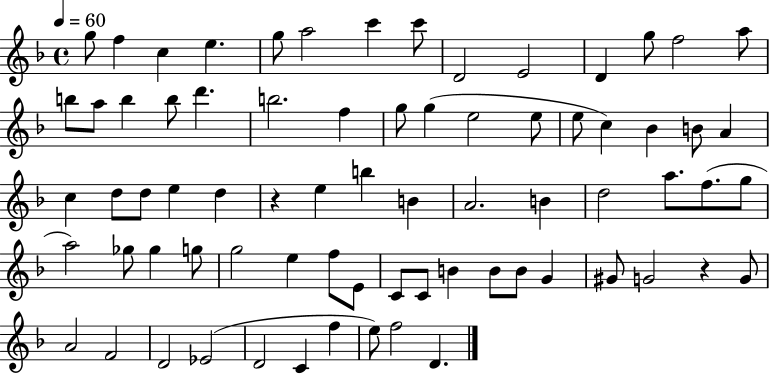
G5/e F5/q C5/q E5/q. G5/e A5/h C6/q C6/e D4/h E4/h D4/q G5/e F5/h A5/e B5/e A5/e B5/q B5/e D6/q. B5/h. F5/q G5/e G5/q E5/h E5/e E5/e C5/q Bb4/q B4/e A4/q C5/q D5/e D5/e E5/q D5/q R/q E5/q B5/q B4/q A4/h. B4/q D5/h A5/e. F5/e. G5/e A5/h Gb5/e Gb5/q G5/e G5/h E5/q F5/e E4/e C4/e C4/e B4/q B4/e B4/e G4/q G#4/e G4/h R/q G4/e A4/h F4/h D4/h Eb4/h D4/h C4/q F5/q E5/e F5/h D4/q.